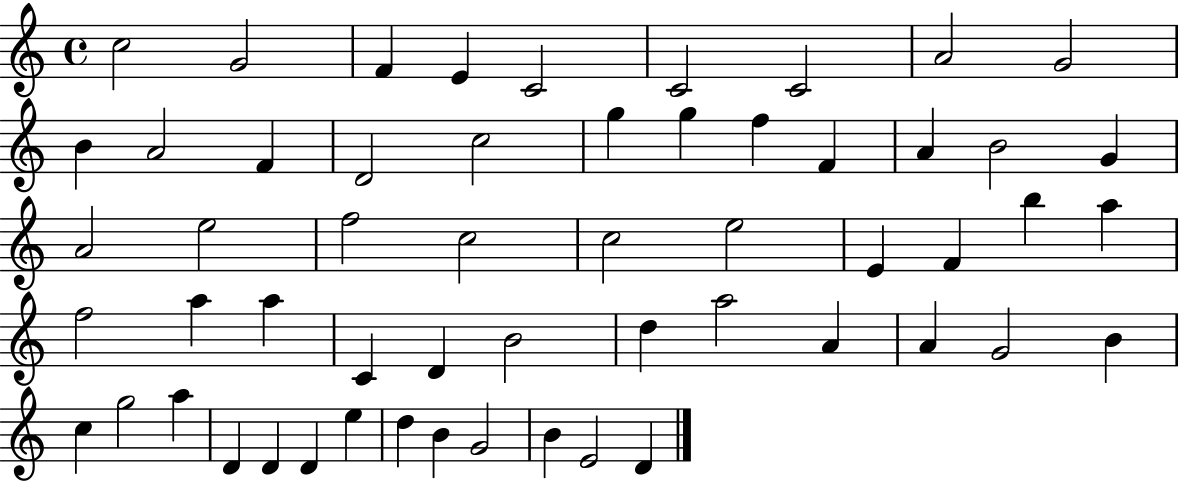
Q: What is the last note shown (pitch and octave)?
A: D4